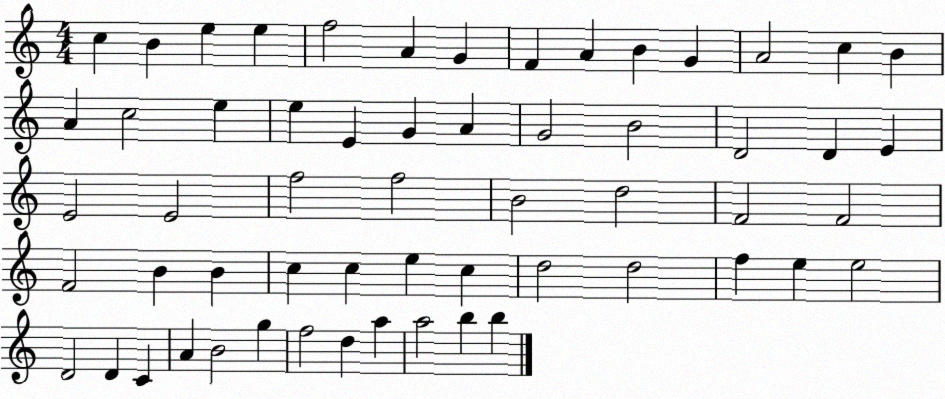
X:1
T:
M:4/4
L:1/8
K:C
c2 B2 e2 e2 | f4 A2 G2 | F2 A2 B2 G2 | A4 c2 B2 |
A2 c4 e2 | e2 E2 G2 A2 | G4 B4 | D4 D2 E2 |
E4 E4 | f4 f4 | B4 d4 | F4 F4 |
F4 B2 B2 | c2 c2 e2 c2 | d4 d4 | f2 e2 e4 |
D4 D2 C2 | A2 B4 g2 | f4 d2 a2 | a4 b2 b2 |]